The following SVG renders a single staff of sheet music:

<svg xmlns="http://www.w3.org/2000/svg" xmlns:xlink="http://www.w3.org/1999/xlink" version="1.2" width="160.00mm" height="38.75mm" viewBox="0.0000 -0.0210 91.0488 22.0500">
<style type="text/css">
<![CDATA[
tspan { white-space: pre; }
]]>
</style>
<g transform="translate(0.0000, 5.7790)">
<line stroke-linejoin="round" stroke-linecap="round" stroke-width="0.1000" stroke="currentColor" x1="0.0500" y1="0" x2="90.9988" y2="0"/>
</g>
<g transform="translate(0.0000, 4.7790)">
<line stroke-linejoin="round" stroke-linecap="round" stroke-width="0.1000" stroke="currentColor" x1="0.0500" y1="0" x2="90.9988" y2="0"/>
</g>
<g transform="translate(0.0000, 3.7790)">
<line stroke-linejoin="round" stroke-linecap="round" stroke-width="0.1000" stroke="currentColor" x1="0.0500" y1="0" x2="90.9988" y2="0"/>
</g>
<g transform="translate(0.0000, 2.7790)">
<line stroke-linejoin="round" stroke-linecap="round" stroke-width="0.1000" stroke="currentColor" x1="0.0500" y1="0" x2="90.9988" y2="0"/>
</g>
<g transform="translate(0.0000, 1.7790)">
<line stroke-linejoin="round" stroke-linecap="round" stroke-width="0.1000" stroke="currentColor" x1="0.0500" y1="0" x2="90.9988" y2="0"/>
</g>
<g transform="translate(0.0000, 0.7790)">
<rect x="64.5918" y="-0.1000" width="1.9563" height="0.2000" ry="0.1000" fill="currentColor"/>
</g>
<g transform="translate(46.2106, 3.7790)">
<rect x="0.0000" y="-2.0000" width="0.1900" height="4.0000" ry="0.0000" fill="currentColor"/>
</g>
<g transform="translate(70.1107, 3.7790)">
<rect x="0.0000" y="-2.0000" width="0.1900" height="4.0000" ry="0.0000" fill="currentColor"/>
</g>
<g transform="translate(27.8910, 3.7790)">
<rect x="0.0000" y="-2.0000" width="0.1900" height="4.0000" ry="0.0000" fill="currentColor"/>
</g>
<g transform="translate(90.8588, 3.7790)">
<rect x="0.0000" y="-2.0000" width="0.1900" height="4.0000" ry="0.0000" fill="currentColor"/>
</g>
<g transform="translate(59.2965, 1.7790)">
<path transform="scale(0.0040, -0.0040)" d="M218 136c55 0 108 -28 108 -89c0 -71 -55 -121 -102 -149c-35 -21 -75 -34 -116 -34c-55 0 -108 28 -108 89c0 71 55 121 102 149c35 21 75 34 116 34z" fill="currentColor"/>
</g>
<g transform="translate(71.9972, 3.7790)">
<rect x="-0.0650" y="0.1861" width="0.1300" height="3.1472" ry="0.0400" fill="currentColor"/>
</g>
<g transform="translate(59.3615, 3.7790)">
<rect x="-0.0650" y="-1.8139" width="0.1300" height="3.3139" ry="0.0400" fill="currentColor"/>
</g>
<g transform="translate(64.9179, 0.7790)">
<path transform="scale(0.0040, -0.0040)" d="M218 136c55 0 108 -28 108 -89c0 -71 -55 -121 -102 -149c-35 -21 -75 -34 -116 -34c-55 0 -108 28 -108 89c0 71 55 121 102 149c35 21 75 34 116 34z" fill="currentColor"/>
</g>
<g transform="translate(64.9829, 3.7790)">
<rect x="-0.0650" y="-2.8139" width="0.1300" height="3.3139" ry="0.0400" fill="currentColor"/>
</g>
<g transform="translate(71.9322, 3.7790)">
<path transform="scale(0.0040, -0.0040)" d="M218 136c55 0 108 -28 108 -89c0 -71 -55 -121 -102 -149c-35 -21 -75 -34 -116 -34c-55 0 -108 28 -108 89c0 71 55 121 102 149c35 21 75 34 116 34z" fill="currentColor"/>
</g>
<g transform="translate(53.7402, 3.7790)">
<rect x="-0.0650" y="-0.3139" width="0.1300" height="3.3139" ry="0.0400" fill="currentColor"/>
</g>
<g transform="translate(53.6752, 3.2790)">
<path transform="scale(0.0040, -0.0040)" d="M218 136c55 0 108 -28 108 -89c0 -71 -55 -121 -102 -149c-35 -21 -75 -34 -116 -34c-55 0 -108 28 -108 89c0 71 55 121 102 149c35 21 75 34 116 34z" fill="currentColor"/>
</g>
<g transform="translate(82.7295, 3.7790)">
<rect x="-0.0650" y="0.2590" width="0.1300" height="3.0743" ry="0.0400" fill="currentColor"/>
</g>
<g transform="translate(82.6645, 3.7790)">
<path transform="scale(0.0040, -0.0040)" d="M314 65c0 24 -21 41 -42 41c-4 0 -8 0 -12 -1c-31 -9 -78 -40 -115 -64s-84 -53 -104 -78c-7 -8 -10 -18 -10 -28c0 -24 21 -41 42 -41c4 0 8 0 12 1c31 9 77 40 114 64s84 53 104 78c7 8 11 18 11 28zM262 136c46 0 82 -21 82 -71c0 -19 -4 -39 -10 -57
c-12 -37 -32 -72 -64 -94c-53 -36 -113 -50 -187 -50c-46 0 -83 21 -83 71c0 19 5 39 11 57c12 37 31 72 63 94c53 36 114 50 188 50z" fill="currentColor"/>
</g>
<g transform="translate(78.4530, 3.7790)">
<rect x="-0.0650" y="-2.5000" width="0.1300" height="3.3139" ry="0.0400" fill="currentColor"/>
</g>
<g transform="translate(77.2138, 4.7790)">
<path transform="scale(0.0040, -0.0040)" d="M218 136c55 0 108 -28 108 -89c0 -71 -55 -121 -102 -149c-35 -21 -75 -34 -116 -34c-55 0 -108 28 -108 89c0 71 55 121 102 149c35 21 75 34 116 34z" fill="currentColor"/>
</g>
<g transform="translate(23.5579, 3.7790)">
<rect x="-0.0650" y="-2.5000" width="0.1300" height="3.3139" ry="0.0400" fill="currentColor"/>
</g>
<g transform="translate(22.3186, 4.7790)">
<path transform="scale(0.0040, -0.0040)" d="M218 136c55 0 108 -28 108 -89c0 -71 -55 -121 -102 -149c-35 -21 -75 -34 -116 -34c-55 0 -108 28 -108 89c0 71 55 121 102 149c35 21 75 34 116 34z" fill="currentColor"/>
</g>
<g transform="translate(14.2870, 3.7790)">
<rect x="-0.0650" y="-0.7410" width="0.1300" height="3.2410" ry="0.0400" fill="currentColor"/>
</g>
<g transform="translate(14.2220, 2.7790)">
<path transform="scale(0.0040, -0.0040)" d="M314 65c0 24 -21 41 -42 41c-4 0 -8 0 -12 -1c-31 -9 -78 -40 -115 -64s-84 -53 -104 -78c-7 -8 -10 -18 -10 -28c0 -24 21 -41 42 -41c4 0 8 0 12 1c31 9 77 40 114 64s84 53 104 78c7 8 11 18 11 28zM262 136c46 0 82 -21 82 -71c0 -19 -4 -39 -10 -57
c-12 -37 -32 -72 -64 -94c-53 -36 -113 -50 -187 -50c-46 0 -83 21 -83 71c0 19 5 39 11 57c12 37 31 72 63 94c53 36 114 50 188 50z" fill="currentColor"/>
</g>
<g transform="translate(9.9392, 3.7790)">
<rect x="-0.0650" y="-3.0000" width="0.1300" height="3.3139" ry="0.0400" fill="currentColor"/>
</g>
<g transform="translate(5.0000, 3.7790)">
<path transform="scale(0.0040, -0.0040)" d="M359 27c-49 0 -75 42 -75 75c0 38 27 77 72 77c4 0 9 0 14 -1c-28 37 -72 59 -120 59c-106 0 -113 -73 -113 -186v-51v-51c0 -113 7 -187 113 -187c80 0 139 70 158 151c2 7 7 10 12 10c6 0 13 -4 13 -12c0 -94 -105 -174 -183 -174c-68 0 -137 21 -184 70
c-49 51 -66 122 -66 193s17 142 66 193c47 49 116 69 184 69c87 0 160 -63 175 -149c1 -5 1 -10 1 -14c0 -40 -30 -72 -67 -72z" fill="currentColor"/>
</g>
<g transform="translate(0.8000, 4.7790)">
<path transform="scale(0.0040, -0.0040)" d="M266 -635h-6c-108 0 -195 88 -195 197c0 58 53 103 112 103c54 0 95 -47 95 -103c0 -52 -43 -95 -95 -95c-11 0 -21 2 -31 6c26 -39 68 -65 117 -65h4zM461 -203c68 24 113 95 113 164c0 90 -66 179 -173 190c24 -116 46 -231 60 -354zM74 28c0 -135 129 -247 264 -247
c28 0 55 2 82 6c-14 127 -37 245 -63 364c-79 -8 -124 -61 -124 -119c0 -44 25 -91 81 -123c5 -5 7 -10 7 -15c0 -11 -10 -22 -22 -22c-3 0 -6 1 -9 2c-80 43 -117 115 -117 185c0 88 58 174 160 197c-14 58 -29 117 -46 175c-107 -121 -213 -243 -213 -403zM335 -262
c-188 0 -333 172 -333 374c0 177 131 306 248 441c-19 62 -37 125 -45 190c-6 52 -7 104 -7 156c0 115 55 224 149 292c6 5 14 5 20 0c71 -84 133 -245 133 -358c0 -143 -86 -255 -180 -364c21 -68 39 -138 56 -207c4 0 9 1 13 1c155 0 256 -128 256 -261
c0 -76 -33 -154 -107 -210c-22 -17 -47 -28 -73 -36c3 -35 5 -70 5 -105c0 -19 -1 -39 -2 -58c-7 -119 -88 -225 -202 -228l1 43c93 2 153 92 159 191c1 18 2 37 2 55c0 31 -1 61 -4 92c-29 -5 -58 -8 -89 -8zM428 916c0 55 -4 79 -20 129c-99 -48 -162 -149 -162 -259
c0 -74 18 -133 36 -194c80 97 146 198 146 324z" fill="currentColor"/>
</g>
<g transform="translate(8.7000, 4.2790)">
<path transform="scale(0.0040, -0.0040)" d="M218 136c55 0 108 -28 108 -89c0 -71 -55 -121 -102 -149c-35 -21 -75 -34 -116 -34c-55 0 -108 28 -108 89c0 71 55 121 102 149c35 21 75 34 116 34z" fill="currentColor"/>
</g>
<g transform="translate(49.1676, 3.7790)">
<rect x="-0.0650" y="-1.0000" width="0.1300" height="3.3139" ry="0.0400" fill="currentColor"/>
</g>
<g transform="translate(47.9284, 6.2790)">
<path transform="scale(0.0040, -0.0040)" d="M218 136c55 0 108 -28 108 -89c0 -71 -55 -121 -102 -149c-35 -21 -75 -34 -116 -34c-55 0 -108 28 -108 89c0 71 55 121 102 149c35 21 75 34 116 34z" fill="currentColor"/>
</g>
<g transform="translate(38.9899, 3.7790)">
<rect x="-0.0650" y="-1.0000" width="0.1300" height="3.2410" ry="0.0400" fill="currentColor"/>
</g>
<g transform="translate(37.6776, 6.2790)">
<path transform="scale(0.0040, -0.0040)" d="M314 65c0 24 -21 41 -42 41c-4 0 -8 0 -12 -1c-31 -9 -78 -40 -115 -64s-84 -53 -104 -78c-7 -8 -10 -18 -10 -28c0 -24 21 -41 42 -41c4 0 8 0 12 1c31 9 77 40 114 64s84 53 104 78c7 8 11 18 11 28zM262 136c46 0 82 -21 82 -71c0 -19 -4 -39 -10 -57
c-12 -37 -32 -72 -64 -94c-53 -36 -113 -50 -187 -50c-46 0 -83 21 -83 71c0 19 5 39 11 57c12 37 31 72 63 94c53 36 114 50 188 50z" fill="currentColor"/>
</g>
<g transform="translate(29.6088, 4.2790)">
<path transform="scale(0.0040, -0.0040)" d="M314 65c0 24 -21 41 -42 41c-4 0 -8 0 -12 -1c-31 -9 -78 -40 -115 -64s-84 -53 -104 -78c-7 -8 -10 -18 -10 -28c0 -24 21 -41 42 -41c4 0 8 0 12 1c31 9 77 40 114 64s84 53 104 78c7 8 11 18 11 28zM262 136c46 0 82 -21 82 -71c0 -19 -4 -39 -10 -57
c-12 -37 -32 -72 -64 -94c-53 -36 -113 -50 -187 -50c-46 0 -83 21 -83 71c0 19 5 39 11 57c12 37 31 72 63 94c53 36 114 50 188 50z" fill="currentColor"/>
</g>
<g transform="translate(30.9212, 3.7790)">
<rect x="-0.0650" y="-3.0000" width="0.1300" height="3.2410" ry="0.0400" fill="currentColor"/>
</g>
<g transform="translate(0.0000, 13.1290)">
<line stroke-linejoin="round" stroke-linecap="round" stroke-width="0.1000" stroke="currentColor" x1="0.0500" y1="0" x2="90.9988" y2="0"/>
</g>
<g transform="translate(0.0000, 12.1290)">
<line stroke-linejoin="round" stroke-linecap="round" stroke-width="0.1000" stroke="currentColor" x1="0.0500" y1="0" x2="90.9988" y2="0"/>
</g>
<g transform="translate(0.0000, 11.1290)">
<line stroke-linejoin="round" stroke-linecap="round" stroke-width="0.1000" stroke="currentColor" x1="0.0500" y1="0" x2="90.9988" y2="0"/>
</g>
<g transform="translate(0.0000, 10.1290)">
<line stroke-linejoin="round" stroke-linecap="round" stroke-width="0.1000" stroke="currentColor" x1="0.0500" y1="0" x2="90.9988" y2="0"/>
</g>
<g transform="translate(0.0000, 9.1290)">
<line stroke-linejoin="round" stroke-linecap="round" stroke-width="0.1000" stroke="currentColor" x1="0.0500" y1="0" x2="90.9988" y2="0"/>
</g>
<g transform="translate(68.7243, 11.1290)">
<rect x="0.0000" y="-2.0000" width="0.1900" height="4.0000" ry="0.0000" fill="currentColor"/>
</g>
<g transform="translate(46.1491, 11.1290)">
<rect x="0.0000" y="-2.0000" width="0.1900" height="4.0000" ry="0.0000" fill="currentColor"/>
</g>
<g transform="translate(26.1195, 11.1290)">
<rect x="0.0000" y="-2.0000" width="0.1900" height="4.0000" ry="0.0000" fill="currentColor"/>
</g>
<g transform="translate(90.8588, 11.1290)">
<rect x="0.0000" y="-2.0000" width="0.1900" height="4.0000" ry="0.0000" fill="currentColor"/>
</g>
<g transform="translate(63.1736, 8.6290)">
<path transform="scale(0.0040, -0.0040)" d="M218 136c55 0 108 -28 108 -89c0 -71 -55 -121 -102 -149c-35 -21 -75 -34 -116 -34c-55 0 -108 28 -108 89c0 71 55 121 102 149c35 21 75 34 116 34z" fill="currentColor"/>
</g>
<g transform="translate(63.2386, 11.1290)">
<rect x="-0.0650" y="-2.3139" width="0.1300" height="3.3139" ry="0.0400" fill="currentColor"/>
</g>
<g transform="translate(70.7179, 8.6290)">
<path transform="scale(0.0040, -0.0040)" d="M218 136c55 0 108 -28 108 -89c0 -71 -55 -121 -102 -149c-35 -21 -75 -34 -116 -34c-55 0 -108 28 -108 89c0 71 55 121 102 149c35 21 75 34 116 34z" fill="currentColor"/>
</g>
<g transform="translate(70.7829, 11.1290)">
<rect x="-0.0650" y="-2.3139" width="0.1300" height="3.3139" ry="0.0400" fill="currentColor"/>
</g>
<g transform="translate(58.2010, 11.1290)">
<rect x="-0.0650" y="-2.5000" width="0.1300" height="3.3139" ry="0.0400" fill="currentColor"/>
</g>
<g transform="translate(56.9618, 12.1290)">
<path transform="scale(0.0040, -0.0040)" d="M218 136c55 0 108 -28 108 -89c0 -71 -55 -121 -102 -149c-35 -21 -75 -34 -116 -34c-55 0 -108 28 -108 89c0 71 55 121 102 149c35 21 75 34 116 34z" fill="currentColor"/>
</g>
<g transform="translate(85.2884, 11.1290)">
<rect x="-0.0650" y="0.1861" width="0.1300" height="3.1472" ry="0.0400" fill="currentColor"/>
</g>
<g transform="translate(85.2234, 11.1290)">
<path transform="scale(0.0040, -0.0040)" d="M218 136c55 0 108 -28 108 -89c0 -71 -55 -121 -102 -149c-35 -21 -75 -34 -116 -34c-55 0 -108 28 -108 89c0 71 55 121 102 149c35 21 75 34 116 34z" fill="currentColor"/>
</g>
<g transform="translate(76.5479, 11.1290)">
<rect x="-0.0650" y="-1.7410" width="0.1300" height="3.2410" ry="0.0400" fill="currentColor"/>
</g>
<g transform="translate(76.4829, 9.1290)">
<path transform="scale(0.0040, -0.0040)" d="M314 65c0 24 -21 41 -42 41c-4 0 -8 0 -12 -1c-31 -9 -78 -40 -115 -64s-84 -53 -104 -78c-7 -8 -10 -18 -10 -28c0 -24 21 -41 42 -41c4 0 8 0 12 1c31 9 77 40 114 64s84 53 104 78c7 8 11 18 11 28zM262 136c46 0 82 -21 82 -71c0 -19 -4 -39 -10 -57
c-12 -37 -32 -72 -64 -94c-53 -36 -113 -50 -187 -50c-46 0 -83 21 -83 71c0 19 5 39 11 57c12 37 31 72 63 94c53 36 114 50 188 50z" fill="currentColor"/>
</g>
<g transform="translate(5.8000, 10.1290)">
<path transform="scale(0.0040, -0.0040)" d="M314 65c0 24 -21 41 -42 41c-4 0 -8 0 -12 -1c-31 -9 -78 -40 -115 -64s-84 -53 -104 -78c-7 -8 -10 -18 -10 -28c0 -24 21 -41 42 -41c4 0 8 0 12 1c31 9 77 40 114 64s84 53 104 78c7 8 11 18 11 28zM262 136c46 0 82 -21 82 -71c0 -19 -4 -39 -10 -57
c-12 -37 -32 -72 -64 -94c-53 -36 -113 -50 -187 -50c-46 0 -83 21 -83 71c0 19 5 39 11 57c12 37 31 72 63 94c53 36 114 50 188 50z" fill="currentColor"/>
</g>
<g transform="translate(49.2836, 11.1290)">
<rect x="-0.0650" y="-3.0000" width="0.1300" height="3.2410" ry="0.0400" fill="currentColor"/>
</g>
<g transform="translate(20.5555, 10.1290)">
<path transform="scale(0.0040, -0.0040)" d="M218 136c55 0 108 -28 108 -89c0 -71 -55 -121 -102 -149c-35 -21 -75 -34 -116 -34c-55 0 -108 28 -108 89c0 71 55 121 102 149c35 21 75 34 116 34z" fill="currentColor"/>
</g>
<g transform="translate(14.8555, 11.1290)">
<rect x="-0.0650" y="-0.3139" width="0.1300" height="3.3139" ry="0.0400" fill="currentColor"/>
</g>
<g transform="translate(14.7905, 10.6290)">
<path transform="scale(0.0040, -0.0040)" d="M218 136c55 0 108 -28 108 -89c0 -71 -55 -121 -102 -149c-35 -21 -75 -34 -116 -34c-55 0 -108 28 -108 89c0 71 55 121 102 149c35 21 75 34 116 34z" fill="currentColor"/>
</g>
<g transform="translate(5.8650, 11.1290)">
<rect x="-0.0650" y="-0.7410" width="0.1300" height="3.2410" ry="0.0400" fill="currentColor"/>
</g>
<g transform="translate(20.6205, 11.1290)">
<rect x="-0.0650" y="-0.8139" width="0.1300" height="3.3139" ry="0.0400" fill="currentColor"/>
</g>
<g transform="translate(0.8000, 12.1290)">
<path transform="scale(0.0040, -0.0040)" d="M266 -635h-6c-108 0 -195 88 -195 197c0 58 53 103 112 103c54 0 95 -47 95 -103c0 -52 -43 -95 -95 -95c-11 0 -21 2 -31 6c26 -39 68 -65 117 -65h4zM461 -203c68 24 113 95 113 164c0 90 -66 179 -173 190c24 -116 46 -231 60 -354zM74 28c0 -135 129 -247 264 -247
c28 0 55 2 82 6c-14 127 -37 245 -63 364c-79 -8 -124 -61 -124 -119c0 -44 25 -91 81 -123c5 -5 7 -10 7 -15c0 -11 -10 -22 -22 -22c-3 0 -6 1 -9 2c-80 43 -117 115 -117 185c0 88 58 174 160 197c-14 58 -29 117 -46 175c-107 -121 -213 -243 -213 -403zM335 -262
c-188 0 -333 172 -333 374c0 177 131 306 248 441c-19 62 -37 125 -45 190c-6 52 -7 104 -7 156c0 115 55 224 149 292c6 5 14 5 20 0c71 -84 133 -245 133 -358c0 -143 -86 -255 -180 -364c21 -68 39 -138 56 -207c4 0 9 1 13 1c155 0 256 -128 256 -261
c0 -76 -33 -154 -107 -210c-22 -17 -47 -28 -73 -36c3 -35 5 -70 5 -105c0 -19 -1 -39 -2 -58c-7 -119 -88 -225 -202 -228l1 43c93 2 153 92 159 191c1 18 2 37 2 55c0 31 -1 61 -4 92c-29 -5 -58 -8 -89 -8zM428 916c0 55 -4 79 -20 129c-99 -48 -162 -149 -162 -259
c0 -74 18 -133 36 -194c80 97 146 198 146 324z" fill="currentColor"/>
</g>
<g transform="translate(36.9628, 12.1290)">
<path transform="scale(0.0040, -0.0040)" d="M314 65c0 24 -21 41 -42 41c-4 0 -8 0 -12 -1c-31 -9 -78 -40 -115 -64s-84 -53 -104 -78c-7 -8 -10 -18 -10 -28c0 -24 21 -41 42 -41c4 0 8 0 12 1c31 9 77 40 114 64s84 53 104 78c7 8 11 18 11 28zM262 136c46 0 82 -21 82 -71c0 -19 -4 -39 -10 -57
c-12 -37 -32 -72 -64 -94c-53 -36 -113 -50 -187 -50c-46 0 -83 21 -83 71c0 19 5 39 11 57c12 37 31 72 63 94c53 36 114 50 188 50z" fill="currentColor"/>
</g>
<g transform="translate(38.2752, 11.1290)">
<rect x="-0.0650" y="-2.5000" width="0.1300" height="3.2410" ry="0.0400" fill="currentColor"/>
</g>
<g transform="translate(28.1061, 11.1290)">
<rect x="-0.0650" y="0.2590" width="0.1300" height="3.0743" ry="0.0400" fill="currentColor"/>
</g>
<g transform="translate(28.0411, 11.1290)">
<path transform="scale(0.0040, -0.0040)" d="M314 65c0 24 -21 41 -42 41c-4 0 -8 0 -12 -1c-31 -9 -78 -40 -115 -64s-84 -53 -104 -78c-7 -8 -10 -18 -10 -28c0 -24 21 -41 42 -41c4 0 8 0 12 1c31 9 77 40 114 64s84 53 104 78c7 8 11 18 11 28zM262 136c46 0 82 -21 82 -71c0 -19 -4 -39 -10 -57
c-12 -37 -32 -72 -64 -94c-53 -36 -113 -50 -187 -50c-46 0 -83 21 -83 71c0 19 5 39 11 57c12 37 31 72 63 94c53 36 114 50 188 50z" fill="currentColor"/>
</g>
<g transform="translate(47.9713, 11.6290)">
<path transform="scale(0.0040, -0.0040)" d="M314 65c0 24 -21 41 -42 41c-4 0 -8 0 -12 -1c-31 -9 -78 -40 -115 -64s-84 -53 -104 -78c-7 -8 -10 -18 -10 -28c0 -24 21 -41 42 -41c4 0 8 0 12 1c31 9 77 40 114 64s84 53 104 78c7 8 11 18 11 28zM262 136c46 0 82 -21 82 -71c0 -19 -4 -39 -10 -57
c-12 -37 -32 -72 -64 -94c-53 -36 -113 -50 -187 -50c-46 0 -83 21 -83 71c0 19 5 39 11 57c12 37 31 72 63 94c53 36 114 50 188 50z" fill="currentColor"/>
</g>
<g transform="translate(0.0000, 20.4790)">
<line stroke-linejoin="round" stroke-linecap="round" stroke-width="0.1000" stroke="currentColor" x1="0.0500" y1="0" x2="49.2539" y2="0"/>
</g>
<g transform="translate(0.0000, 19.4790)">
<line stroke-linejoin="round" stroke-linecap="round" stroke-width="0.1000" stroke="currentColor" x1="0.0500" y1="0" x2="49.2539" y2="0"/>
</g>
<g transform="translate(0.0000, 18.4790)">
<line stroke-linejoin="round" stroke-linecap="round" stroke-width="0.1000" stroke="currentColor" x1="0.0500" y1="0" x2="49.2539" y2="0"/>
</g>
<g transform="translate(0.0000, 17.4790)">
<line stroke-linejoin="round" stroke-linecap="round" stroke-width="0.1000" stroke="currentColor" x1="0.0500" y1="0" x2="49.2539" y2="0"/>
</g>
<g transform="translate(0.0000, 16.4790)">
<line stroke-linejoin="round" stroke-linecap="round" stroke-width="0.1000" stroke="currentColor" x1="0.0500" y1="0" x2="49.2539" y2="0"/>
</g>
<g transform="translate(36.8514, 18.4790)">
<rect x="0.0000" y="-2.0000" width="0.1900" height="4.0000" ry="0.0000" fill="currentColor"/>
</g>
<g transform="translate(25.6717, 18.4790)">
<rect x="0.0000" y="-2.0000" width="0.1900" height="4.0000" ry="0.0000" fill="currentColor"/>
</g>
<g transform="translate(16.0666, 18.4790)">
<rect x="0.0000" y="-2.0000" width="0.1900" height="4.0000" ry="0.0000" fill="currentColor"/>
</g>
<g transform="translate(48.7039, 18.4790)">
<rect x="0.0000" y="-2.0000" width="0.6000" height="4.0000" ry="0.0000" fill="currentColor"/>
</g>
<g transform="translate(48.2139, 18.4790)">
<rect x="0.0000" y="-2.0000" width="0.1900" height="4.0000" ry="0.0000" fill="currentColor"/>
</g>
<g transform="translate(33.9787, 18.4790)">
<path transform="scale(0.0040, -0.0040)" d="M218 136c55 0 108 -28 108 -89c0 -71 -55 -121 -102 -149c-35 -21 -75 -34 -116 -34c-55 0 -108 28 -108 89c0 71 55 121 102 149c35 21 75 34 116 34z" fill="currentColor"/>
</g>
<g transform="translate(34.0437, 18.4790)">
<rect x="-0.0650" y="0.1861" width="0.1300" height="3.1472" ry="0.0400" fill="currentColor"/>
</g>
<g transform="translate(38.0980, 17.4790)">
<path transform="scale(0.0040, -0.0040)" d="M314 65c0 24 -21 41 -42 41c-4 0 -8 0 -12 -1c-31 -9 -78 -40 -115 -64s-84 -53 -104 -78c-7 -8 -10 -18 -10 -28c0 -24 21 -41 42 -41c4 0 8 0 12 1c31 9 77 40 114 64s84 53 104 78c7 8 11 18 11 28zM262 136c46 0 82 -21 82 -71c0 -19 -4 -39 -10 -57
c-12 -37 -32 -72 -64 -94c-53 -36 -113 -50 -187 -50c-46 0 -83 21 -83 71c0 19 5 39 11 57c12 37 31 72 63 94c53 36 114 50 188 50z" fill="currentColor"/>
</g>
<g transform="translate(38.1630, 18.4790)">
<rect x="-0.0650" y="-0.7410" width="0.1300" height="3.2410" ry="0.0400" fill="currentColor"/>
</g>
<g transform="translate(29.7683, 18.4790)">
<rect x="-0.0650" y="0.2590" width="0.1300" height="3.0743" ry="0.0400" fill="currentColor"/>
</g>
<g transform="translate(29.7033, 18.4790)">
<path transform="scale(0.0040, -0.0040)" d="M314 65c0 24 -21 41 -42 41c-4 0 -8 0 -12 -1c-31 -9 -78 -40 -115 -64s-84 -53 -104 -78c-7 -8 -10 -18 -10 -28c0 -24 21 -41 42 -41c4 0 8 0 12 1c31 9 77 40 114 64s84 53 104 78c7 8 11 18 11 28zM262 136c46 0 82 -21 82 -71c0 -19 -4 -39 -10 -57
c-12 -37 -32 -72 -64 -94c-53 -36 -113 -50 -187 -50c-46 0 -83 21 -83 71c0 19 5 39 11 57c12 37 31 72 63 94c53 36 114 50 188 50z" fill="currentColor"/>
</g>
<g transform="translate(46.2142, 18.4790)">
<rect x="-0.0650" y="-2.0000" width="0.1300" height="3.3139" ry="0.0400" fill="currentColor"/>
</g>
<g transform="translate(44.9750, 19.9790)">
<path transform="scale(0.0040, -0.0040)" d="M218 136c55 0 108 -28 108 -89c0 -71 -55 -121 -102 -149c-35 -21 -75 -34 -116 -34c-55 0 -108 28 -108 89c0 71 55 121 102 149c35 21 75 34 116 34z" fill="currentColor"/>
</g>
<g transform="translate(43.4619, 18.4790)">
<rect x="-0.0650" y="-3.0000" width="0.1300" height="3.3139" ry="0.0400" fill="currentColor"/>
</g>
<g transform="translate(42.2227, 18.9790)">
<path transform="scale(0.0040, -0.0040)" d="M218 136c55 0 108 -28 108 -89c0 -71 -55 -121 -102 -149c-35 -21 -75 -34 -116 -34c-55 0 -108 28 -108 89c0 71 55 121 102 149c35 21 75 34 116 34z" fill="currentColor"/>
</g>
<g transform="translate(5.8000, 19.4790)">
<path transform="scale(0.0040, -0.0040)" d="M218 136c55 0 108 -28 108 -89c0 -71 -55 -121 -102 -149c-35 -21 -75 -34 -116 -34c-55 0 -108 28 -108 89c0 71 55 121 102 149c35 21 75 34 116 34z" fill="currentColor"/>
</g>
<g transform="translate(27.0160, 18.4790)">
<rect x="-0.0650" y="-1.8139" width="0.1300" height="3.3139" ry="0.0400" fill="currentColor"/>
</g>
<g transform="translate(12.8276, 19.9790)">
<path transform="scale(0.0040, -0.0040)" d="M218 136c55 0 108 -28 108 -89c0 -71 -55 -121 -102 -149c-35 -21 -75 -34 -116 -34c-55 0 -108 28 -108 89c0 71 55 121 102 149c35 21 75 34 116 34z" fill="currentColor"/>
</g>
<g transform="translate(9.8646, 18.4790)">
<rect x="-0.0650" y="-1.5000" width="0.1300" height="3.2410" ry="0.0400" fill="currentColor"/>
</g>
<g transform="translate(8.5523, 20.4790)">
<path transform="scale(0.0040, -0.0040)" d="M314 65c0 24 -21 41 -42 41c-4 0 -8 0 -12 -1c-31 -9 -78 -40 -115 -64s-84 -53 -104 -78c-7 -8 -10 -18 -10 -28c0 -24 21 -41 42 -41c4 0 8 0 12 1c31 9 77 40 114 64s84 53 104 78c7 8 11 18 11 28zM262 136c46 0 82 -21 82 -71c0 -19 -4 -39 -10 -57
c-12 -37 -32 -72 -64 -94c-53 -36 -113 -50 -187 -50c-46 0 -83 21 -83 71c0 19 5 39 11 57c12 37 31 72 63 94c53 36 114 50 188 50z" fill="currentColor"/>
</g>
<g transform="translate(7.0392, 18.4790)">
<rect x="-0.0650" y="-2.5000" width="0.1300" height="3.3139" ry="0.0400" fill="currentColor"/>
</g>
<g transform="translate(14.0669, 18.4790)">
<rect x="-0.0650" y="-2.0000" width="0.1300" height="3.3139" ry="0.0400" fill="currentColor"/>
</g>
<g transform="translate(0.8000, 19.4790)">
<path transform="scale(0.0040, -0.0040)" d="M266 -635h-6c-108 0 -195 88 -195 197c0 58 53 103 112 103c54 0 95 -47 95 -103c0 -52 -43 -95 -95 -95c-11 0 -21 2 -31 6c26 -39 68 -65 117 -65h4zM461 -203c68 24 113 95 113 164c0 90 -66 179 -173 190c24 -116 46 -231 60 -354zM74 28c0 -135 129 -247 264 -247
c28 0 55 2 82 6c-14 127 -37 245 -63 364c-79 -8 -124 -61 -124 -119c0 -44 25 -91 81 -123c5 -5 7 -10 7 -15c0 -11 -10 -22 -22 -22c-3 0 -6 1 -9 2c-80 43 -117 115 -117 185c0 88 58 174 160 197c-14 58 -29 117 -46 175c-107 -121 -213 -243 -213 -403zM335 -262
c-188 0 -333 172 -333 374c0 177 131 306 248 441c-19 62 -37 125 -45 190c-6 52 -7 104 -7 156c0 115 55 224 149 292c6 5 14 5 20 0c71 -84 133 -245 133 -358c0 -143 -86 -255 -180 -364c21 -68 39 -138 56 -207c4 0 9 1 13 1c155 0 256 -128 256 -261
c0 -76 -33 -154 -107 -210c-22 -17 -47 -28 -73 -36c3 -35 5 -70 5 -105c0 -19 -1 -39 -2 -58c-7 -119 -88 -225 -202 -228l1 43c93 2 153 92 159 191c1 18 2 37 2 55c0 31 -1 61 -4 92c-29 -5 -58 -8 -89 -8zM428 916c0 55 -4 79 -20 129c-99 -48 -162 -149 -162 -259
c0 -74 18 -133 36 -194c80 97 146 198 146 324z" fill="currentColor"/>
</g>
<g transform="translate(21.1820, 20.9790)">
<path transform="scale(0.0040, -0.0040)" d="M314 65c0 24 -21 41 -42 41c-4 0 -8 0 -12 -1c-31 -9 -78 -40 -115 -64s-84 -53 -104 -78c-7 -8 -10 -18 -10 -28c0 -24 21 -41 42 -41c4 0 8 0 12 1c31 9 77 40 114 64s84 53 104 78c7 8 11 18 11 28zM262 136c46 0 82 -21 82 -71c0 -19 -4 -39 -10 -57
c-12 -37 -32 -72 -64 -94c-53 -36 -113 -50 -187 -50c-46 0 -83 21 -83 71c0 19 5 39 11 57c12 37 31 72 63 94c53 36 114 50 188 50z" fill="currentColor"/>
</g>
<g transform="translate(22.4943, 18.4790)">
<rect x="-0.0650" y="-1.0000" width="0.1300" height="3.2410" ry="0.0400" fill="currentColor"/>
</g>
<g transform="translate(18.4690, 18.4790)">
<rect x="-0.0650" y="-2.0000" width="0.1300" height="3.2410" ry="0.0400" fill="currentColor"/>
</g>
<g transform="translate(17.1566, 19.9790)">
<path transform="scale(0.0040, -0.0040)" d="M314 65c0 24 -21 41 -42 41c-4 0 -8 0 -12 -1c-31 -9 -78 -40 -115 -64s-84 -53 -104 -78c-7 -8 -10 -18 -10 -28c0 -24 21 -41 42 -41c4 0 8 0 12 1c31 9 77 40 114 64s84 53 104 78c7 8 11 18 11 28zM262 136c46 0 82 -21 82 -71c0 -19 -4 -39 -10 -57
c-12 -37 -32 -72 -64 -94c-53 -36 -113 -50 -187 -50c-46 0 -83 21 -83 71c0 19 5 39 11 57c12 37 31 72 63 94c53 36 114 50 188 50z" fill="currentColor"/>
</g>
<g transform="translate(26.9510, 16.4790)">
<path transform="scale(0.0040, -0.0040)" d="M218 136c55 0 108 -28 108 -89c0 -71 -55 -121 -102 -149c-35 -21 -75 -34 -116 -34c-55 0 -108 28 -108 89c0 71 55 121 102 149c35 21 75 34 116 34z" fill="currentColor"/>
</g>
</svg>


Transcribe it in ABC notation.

X:1
T:
M:C
L:1/8
K:C
A2 d4 G2 | A4 D4 | D2 c2 f2 a2 | B2 G2 B4 |
d4 c2 d2 | B4 G4 | A4 G2 g2 | g2 f4 B2 |
G2 E4 F2 | F4 D4 | f2 B4 B2 | d4 A2 F2 |]